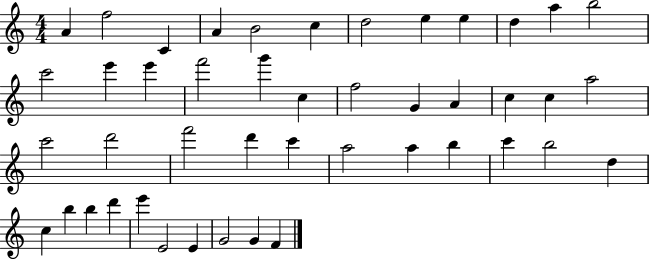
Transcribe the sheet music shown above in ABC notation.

X:1
T:
M:4/4
L:1/8
K:C
A2 f4 C2 | A2 B4 c2 | d4 e2 e2 | d2 a2 b4 |
c'4 e'2 e'2 | f'4 g'2 c2 | f4 G2 A2 | c2 c2 a4 |
c'4 d'4 | f'4 d'2 c'2 | a4 a2 b2 | c'2 b4 d2 |
c2 b2 b2 d'2 | e'2 E4 E2 | G4 G2 F2 |]